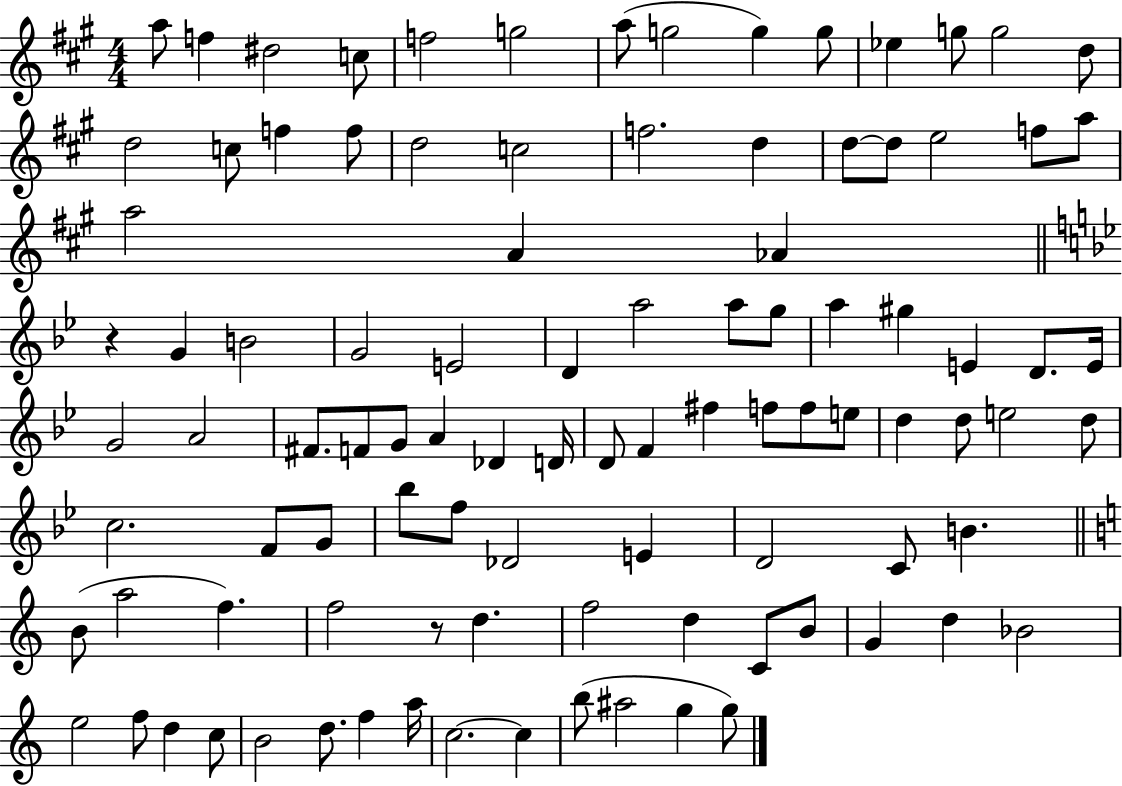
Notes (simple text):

A5/e F5/q D#5/h C5/e F5/h G5/h A5/e G5/h G5/q G5/e Eb5/q G5/e G5/h D5/e D5/h C5/e F5/q F5/e D5/h C5/h F5/h. D5/q D5/e D5/e E5/h F5/e A5/e A5/h A4/q Ab4/q R/q G4/q B4/h G4/h E4/h D4/q A5/h A5/e G5/e A5/q G#5/q E4/q D4/e. E4/s G4/h A4/h F#4/e. F4/e G4/e A4/q Db4/q D4/s D4/e F4/q F#5/q F5/e F5/e E5/e D5/q D5/e E5/h D5/e C5/h. F4/e G4/e Bb5/e F5/e Db4/h E4/q D4/h C4/e B4/q. B4/e A5/h F5/q. F5/h R/e D5/q. F5/h D5/q C4/e B4/e G4/q D5/q Bb4/h E5/h F5/e D5/q C5/e B4/h D5/e. F5/q A5/s C5/h. C5/q B5/e A#5/h G5/q G5/e